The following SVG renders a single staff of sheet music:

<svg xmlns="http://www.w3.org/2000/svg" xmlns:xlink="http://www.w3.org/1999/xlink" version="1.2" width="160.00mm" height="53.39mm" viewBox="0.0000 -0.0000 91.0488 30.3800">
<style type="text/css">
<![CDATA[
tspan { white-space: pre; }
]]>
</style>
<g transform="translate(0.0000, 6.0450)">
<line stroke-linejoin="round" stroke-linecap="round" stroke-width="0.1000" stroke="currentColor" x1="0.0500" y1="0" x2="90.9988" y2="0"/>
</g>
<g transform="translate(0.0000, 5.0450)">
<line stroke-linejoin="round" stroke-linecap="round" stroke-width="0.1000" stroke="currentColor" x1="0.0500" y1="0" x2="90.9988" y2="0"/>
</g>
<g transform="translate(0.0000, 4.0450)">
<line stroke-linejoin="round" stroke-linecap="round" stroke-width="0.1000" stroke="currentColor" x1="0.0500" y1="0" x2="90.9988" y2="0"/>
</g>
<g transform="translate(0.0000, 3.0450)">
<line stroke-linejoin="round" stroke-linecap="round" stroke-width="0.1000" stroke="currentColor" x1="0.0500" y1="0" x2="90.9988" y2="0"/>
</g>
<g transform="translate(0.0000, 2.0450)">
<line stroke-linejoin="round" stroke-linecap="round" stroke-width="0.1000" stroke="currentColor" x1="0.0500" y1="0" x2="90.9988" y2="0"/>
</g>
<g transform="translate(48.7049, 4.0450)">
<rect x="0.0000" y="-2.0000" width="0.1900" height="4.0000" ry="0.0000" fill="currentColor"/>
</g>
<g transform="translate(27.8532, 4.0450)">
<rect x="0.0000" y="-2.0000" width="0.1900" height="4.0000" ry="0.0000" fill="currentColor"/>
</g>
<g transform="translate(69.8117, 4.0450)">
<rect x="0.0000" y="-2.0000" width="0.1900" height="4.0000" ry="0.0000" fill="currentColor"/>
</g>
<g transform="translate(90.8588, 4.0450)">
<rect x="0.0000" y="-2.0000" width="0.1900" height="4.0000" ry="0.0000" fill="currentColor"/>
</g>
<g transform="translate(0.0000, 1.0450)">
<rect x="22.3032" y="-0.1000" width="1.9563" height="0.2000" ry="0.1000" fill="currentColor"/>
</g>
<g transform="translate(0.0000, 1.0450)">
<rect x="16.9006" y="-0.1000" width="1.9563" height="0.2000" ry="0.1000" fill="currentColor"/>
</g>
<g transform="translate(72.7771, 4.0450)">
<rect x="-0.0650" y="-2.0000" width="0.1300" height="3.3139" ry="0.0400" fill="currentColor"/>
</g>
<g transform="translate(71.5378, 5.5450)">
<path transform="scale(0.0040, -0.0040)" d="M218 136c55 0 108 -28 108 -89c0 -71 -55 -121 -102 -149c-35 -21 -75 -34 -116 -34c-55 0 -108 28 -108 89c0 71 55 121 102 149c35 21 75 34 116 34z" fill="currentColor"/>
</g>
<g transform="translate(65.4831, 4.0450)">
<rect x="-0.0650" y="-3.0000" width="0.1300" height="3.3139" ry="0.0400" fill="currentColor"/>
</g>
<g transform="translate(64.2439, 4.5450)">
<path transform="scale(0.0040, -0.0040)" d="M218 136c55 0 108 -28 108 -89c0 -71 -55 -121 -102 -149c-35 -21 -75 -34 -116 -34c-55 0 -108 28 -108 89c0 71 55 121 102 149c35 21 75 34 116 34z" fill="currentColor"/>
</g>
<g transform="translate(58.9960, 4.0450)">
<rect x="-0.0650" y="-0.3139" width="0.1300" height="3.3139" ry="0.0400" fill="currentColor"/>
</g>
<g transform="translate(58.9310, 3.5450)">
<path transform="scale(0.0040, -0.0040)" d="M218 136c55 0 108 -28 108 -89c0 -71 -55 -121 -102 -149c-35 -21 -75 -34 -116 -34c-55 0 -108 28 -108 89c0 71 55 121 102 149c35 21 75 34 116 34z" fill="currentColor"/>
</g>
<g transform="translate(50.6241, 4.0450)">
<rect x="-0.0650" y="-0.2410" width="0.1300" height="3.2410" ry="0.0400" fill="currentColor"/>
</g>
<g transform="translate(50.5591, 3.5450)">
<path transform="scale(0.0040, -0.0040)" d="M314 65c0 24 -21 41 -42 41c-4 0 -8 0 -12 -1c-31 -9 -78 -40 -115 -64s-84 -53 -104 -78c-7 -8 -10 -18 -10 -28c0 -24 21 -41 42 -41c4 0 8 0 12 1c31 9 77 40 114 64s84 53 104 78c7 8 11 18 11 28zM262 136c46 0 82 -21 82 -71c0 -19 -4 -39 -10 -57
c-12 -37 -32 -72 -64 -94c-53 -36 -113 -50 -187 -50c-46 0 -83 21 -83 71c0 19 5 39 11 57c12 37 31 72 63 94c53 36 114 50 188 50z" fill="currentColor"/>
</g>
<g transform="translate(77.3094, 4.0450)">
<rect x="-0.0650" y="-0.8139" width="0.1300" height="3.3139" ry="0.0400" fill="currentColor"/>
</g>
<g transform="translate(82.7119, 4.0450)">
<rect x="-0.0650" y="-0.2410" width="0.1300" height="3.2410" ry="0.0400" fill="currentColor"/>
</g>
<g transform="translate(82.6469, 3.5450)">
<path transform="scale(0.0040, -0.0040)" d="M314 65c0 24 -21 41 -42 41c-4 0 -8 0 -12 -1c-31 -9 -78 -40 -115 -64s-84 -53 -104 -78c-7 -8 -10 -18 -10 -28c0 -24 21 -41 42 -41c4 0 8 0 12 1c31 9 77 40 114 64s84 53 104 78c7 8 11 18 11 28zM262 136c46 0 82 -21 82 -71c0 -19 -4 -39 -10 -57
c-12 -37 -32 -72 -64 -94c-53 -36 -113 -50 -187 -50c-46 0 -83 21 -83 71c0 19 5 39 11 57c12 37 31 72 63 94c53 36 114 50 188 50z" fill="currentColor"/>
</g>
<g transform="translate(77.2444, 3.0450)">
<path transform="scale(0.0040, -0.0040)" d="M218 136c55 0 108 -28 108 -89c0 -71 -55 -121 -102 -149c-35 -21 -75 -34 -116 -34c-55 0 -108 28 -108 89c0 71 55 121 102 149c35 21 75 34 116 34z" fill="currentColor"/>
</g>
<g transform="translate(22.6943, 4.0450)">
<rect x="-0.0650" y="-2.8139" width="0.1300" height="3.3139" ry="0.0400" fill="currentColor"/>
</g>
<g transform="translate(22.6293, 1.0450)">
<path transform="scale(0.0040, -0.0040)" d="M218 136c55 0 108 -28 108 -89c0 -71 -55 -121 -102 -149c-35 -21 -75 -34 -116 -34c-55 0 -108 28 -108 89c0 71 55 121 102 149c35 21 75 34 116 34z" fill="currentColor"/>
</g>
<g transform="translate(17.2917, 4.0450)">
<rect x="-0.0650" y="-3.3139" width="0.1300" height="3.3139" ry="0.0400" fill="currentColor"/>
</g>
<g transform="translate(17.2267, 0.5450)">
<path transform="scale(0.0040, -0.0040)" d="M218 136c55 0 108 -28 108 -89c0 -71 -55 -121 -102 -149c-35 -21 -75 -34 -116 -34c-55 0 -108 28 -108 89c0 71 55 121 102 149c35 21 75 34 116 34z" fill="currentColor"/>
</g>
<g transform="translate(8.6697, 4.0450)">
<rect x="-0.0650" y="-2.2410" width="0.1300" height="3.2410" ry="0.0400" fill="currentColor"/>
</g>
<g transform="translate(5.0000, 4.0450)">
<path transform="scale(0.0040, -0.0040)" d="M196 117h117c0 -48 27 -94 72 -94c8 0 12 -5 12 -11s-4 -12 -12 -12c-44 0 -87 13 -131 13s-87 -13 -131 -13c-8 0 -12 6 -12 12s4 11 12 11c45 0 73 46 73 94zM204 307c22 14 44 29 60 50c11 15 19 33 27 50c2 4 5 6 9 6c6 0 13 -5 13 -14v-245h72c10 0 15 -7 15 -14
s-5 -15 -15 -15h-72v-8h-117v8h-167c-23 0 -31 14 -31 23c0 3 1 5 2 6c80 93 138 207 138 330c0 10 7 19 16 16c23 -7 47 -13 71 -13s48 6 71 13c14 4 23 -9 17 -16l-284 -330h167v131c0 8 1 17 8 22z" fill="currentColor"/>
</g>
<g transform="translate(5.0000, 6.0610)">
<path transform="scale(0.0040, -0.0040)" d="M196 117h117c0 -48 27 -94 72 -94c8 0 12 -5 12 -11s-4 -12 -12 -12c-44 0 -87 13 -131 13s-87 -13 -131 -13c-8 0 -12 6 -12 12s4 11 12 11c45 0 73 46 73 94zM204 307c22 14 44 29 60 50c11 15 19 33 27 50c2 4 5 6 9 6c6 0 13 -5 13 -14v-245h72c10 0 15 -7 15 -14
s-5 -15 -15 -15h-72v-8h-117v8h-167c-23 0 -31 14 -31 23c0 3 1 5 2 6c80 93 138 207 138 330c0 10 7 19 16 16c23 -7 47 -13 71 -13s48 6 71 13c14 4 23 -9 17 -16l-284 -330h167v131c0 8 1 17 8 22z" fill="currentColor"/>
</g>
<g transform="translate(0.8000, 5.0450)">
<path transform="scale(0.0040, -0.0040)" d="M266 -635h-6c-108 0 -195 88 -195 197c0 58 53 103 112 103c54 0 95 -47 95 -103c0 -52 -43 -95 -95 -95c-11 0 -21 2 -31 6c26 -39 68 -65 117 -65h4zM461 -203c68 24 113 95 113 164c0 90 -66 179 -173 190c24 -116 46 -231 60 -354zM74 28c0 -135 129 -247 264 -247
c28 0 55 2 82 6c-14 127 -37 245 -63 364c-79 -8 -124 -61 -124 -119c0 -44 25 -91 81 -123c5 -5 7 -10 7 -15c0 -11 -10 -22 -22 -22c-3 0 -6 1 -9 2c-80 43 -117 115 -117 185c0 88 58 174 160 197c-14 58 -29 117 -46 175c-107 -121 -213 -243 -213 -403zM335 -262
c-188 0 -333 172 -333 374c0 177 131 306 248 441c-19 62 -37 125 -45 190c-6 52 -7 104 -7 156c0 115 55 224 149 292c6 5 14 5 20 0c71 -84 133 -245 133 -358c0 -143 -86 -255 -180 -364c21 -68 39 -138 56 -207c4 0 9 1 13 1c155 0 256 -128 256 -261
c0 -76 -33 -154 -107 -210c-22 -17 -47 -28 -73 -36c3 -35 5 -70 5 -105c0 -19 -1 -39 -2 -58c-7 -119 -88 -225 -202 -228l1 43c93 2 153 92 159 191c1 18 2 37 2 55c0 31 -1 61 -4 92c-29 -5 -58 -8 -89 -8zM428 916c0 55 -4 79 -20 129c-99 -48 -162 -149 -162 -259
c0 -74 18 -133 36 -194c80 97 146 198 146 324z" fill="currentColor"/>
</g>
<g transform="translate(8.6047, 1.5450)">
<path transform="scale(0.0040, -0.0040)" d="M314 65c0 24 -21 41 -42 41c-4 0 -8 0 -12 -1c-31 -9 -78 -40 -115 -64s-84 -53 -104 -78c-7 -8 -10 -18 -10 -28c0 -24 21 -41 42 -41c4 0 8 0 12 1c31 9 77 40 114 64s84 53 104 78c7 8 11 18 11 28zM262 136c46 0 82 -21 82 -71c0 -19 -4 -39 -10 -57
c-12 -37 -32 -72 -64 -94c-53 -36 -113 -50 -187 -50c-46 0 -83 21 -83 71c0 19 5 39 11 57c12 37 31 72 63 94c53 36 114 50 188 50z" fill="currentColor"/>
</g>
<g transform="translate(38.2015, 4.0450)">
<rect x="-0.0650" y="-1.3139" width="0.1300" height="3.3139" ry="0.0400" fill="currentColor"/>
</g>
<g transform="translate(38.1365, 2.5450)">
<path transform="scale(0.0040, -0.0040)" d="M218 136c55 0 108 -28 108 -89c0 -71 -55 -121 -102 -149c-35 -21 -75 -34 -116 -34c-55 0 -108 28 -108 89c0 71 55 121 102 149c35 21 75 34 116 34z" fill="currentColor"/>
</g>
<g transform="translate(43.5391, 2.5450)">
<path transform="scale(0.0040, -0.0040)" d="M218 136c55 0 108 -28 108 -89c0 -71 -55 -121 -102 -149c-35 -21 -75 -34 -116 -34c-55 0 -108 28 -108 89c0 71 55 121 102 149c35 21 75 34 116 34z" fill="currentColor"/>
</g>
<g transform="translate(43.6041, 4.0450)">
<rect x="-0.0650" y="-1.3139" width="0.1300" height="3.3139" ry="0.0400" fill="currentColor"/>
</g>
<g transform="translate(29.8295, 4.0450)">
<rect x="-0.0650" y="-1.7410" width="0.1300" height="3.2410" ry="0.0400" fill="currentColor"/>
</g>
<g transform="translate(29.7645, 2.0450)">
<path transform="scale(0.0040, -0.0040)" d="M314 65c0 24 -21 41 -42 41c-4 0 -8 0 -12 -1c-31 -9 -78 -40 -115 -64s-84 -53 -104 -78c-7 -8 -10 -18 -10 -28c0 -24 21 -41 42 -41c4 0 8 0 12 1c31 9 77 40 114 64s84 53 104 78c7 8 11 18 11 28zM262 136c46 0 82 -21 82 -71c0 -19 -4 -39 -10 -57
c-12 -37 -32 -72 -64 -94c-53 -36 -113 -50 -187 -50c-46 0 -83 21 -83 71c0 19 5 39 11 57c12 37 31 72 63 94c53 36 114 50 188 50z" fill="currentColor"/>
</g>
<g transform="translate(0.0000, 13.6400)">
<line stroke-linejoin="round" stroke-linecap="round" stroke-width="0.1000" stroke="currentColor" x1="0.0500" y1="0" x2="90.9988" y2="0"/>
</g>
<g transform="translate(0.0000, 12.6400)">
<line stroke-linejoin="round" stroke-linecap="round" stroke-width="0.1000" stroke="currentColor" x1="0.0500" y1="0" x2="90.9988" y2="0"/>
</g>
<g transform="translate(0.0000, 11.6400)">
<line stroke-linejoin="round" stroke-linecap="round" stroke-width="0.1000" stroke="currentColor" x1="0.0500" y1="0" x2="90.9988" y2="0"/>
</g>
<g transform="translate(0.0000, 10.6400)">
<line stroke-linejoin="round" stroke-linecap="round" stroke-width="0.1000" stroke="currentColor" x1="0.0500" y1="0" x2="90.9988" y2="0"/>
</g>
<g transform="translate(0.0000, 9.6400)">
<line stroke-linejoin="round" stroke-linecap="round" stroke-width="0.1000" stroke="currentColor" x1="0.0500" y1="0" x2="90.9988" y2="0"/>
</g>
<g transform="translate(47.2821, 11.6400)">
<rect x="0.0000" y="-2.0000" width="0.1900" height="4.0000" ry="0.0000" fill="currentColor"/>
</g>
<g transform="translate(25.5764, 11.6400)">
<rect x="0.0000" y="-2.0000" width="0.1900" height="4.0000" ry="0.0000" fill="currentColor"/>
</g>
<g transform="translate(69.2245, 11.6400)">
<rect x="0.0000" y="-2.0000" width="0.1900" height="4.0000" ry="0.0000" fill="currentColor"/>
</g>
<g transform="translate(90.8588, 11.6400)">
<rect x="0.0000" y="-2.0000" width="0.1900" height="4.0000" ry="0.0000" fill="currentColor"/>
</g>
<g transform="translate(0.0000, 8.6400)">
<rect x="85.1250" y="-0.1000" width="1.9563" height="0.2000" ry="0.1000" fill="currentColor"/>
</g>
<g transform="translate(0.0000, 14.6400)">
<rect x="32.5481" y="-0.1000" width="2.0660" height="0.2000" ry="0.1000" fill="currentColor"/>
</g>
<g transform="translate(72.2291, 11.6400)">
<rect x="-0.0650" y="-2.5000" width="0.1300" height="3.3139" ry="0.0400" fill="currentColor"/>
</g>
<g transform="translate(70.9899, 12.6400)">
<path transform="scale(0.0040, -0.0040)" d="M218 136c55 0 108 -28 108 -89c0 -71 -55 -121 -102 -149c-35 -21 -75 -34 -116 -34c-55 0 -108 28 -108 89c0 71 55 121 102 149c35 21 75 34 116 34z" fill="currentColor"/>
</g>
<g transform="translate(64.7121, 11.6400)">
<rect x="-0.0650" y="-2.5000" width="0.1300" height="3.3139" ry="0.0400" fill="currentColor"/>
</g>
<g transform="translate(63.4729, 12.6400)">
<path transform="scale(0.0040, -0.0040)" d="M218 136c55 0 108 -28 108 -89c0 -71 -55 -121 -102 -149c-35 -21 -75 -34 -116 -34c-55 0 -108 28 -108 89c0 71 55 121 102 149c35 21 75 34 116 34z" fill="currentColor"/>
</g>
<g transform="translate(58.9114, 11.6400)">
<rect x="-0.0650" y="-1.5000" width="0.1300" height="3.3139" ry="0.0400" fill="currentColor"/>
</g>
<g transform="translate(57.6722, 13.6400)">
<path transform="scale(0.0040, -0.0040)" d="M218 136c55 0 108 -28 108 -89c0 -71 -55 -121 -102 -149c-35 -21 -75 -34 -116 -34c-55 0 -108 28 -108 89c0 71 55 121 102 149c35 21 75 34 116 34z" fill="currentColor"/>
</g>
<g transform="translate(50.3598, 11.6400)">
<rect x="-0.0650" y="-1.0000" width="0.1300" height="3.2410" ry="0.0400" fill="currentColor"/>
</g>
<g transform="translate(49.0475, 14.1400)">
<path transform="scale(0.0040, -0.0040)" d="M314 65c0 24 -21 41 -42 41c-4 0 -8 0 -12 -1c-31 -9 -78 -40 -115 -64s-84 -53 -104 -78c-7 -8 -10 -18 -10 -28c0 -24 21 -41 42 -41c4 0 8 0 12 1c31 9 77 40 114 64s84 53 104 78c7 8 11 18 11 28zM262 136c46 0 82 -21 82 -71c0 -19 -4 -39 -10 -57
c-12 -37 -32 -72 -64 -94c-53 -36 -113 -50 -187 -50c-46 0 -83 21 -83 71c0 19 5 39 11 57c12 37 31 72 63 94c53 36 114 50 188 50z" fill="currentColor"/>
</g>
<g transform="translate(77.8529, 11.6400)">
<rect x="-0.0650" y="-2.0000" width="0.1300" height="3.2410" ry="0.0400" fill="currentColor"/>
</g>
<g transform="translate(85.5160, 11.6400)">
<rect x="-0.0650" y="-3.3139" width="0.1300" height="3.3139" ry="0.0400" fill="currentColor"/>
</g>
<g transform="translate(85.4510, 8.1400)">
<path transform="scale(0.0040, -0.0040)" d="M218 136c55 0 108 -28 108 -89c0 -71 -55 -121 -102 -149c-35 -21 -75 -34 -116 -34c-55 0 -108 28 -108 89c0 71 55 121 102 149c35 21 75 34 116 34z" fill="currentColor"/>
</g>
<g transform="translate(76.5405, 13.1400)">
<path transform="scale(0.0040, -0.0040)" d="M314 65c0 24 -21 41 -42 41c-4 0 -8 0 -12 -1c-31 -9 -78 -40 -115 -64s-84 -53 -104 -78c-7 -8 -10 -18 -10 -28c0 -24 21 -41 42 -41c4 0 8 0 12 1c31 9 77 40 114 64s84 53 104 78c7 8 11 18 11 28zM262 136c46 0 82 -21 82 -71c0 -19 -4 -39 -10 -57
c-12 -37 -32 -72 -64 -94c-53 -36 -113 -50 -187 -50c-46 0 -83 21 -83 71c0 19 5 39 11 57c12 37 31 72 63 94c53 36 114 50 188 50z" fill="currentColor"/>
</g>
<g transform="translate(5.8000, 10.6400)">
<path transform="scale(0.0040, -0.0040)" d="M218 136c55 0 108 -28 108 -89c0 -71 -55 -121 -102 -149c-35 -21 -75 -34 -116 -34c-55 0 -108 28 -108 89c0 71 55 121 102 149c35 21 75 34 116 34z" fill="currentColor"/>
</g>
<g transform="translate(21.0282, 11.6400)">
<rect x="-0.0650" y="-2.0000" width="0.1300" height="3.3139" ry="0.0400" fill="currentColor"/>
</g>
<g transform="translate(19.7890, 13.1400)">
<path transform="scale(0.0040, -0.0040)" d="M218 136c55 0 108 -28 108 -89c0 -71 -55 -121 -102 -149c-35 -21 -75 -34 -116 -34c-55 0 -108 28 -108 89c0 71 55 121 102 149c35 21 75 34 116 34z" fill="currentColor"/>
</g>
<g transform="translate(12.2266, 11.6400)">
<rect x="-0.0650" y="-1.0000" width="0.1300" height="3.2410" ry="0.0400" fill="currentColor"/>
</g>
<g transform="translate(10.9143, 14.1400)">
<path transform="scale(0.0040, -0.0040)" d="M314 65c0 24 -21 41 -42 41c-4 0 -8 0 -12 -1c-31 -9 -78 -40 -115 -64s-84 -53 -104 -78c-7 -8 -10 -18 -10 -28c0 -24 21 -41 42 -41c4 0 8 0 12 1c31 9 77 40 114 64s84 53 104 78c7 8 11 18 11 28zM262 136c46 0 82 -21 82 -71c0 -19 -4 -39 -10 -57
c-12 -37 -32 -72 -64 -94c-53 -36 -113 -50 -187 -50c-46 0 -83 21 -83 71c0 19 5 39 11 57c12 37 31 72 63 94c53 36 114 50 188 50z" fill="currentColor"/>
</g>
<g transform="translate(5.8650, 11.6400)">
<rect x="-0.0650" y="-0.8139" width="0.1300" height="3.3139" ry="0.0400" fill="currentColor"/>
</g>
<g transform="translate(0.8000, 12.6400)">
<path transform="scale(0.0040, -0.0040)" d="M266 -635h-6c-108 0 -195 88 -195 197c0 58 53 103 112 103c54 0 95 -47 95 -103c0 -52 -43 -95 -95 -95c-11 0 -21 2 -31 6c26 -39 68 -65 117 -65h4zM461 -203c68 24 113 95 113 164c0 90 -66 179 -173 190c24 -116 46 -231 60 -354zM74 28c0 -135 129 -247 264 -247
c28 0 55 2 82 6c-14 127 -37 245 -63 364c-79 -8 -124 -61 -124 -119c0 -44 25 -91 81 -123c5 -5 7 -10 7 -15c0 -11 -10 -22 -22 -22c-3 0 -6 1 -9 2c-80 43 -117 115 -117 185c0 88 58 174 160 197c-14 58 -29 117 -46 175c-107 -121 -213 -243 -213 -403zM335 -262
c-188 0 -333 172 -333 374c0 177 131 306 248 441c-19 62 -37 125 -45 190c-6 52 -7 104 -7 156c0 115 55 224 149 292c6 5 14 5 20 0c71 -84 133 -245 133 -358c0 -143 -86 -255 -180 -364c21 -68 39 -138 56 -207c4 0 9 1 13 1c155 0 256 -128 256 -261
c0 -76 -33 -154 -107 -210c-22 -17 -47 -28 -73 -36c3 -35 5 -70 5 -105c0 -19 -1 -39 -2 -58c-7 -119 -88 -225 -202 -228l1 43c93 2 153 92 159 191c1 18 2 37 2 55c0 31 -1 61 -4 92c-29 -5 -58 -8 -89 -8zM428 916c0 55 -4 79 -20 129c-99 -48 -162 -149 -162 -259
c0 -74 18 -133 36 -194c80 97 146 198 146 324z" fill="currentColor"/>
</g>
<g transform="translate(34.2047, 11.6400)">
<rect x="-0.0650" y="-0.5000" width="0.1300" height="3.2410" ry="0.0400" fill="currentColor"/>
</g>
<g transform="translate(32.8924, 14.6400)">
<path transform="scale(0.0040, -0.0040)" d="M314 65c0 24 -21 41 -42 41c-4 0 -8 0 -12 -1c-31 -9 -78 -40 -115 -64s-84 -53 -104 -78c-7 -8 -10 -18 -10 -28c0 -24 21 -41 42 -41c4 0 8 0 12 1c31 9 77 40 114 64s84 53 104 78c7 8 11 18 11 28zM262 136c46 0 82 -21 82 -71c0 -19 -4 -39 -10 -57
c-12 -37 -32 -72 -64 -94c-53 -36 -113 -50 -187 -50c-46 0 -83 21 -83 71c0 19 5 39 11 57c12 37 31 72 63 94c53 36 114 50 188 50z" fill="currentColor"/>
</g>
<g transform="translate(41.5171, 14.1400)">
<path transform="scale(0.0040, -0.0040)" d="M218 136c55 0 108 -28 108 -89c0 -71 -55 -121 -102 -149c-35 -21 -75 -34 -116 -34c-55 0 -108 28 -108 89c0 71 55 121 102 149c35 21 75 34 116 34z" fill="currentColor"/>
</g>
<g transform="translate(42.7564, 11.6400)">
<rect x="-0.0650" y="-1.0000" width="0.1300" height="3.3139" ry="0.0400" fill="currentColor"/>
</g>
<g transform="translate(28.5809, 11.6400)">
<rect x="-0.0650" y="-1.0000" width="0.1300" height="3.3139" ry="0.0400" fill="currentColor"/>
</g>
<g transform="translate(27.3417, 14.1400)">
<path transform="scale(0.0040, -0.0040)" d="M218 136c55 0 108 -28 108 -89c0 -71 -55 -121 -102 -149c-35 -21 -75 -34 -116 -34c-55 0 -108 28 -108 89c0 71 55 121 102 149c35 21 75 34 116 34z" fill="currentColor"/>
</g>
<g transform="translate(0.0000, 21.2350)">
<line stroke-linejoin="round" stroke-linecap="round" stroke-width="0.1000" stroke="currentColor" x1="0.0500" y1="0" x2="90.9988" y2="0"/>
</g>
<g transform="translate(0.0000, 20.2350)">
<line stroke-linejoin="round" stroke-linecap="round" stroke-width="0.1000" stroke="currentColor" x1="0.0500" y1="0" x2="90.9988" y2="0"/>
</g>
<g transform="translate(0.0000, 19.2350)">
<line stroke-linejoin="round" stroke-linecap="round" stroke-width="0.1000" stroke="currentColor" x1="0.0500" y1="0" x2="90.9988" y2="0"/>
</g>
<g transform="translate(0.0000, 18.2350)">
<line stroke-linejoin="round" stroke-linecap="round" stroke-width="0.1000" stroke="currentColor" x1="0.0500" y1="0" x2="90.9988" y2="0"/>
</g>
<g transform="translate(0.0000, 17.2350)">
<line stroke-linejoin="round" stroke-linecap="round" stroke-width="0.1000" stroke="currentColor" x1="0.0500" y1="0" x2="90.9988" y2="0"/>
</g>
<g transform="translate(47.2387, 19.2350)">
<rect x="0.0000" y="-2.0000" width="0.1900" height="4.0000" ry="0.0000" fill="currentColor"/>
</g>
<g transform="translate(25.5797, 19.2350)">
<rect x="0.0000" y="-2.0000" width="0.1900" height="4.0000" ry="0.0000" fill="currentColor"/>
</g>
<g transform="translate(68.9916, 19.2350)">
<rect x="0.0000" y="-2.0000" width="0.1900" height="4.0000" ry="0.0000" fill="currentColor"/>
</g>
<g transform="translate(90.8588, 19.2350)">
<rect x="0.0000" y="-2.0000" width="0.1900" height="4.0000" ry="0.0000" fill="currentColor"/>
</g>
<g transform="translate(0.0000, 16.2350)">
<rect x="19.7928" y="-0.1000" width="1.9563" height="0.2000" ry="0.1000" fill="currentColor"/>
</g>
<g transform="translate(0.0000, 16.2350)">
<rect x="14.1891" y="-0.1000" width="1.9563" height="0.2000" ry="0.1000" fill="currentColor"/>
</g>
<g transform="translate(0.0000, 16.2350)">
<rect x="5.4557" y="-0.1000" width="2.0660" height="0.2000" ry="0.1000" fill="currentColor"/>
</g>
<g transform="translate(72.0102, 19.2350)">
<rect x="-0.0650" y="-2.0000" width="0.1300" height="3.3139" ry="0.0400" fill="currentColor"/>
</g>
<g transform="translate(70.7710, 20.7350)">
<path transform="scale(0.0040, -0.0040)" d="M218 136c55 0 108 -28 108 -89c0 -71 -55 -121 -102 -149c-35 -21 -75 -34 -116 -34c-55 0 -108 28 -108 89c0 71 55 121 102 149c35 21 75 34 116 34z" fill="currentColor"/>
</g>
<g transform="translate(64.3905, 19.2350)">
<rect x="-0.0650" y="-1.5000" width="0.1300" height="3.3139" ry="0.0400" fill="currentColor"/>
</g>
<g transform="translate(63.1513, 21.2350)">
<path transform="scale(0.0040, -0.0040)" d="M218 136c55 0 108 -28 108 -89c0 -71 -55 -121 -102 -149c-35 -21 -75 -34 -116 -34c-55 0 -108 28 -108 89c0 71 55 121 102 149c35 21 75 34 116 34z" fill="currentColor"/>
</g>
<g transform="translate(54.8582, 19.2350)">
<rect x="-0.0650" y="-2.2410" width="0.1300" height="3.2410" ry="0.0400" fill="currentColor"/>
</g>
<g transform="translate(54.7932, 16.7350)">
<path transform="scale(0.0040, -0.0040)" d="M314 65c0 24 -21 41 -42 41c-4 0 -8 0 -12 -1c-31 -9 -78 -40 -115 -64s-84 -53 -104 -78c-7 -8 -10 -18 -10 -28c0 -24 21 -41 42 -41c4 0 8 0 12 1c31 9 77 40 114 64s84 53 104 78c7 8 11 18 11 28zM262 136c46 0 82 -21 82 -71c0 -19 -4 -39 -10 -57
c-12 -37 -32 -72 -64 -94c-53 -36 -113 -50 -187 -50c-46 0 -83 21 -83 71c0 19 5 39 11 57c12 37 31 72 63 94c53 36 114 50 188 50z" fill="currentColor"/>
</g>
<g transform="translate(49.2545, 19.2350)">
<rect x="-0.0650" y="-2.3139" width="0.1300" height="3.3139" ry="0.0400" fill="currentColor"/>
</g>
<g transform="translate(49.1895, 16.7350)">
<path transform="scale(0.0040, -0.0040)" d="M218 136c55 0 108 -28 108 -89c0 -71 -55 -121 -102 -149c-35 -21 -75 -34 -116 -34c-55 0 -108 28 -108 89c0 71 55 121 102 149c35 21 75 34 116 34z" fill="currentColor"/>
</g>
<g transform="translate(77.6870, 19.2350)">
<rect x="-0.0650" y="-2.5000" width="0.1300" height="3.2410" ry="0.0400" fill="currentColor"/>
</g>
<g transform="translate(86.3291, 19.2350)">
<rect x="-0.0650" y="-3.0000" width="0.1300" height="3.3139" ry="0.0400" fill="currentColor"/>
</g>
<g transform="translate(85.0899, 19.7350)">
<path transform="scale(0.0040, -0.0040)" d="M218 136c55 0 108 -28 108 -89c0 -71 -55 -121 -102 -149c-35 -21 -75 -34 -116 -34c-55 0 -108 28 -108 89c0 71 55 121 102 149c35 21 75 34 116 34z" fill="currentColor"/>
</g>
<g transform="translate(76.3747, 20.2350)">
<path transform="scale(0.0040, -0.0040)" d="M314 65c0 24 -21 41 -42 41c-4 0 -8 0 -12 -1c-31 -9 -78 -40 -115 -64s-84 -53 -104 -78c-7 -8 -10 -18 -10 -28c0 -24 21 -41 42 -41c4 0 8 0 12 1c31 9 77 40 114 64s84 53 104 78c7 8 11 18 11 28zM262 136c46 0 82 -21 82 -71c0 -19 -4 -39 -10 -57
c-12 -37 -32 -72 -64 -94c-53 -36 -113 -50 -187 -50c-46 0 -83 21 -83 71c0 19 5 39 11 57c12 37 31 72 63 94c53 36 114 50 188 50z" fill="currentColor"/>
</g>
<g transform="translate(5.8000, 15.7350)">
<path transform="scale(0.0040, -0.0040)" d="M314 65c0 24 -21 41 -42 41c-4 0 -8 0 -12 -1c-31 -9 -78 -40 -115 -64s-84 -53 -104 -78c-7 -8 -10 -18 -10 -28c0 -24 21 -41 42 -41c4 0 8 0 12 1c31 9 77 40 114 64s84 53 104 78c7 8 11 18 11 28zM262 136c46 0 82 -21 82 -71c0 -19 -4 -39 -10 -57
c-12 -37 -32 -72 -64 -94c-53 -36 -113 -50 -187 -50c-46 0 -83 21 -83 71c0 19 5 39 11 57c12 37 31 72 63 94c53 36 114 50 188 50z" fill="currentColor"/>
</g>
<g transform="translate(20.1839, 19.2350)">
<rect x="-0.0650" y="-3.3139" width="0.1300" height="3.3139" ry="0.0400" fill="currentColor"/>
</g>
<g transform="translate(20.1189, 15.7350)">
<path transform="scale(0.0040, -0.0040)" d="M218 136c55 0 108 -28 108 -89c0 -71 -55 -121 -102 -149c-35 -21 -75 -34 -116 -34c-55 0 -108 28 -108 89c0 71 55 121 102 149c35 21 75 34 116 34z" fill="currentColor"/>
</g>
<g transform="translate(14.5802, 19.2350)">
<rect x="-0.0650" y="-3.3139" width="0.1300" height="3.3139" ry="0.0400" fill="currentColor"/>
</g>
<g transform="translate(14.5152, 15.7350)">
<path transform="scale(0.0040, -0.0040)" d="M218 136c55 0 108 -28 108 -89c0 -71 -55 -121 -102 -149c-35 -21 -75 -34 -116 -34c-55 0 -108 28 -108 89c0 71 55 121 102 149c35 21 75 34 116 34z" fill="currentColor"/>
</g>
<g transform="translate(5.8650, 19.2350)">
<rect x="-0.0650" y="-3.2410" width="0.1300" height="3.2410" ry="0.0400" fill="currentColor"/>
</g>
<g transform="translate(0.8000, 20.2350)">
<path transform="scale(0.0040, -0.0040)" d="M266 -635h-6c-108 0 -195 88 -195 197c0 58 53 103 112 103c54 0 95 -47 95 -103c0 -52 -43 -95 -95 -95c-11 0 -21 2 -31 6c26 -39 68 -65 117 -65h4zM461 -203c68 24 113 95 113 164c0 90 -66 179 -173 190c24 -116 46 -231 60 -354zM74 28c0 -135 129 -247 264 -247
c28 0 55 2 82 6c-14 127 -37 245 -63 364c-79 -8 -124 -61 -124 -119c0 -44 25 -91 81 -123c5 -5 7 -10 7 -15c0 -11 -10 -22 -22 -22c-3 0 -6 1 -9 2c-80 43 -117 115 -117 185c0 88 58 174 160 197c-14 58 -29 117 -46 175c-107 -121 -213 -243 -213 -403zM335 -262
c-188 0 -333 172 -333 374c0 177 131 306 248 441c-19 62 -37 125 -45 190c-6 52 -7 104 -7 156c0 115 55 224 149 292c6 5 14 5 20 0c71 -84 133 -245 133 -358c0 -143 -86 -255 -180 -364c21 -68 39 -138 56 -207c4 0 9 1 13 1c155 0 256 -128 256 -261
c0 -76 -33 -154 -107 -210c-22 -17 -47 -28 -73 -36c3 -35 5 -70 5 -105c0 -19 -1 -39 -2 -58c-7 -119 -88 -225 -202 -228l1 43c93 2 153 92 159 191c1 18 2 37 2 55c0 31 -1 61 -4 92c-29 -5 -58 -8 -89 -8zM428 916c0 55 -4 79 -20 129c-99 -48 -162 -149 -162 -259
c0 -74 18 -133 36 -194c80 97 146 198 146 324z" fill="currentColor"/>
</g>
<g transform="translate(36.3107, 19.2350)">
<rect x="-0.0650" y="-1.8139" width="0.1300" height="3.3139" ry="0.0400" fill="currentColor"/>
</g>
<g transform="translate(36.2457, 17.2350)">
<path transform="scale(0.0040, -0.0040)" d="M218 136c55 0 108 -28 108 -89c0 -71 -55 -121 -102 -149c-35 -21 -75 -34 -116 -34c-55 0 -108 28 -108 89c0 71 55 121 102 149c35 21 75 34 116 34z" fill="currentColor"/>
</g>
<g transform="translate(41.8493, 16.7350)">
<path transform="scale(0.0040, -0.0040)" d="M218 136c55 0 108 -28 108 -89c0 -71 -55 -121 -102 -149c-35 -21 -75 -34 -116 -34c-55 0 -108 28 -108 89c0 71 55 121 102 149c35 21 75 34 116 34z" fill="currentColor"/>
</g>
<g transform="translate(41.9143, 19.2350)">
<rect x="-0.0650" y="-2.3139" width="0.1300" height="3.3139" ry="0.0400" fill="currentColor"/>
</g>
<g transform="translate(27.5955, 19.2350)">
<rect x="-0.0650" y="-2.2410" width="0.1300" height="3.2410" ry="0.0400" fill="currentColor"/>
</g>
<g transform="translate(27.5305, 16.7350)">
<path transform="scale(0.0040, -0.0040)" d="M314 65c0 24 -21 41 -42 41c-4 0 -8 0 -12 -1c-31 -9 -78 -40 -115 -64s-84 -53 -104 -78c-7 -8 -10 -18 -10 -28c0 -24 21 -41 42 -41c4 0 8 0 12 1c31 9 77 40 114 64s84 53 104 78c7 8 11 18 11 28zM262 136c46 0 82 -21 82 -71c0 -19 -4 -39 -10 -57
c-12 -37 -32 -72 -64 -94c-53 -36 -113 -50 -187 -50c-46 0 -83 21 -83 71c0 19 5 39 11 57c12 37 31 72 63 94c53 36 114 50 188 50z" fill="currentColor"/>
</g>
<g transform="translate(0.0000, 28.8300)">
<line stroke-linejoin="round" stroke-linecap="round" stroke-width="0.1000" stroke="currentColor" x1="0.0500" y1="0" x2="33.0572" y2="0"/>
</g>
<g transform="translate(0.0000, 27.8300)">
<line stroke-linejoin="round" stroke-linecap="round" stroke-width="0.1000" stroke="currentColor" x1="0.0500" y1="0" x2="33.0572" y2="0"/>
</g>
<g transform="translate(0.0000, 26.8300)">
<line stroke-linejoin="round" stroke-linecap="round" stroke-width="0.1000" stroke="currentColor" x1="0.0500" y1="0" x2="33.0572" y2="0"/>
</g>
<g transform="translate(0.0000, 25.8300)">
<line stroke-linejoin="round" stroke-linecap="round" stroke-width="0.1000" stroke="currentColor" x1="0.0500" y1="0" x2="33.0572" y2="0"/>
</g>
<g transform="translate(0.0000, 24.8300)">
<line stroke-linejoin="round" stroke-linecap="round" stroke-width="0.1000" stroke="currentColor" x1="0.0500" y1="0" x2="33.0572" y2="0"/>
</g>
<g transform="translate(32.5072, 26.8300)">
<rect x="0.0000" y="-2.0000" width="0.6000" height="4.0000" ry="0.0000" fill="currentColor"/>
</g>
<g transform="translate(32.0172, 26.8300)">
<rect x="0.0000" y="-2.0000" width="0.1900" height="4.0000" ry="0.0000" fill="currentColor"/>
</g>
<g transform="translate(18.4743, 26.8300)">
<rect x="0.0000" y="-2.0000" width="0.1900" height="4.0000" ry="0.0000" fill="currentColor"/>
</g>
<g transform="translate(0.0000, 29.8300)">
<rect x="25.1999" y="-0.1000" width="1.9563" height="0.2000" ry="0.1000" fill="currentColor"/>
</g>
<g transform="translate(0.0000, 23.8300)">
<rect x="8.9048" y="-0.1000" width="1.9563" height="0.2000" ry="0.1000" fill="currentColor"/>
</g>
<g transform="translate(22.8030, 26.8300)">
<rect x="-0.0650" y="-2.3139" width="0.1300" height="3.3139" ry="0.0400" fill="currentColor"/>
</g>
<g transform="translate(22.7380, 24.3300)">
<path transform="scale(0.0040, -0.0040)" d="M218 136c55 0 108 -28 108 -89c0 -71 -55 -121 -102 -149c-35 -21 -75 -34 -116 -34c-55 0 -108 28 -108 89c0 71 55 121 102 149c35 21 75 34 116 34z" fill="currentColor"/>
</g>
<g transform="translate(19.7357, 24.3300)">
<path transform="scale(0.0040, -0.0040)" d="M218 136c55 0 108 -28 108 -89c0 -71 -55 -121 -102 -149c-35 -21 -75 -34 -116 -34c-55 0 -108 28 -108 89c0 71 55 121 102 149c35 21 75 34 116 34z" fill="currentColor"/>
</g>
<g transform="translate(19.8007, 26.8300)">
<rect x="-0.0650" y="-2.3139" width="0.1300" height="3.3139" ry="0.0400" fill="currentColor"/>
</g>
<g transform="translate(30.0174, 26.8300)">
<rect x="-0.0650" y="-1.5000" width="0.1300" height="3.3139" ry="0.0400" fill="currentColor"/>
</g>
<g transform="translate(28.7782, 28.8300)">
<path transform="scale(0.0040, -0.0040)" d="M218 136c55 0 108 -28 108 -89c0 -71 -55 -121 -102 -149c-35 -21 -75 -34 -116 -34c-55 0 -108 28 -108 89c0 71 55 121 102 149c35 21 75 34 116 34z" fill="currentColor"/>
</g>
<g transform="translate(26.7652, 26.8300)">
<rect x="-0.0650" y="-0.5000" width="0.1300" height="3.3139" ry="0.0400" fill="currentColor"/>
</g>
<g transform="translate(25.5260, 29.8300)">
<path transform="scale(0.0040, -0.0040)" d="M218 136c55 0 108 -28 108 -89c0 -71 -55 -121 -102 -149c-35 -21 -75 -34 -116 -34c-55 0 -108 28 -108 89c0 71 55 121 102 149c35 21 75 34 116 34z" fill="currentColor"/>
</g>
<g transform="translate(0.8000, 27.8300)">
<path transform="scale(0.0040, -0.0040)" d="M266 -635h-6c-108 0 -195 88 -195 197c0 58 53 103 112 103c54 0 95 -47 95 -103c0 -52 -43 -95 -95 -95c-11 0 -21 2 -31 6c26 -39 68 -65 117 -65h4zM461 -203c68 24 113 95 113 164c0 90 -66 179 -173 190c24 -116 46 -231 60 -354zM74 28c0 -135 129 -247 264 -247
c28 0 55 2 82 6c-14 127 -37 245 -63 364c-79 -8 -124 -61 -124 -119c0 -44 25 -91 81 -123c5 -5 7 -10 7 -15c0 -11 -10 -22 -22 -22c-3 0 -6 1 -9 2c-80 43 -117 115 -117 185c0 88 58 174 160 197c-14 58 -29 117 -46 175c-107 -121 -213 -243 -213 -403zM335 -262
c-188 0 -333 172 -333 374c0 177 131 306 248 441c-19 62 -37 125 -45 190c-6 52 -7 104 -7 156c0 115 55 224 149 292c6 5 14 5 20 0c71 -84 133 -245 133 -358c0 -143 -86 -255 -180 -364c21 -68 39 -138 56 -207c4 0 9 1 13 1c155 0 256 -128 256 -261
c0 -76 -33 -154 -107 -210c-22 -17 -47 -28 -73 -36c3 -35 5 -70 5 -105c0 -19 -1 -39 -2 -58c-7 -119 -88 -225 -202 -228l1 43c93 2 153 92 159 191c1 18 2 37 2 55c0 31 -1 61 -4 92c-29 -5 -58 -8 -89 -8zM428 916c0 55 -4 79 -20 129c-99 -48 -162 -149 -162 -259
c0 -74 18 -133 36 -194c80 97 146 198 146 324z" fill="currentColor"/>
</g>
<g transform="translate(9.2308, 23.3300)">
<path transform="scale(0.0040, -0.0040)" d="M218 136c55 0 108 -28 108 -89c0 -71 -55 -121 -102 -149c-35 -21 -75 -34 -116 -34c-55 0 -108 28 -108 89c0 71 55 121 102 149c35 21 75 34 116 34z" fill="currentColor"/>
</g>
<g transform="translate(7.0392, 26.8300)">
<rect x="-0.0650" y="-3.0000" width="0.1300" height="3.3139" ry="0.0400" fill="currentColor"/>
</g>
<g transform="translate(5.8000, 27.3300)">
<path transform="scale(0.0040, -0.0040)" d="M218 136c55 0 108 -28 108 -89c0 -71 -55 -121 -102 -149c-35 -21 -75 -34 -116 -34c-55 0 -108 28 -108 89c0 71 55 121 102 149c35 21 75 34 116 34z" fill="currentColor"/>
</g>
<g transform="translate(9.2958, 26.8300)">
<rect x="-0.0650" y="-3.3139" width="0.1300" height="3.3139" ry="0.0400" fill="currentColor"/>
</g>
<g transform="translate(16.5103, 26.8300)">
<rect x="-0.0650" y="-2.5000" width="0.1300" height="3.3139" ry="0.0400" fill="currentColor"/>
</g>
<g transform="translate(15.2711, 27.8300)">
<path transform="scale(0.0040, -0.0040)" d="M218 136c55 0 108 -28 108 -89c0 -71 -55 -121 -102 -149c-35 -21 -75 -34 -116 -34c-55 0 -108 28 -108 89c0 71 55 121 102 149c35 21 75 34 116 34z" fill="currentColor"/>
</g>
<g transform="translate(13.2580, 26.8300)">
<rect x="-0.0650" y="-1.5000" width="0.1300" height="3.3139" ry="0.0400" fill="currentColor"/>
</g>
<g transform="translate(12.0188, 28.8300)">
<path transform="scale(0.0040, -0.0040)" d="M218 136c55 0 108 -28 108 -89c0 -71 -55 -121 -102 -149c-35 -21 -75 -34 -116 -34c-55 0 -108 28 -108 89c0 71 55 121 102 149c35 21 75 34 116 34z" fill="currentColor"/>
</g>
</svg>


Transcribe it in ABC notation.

X:1
T:
M:4/4
L:1/8
K:C
g4 b2 a2 | f4 e2 e2 | c4 c2 A2 | F2 d2 c4 |
d2 D4 F2 | D2 C4 D2 | D4 E2 G2 | G2 F4 b2 |
b4 b2 b2 | g4 f2 g2 | g2 g4 E2 | F2 G4 A2 |
A2 b2 E2 G2 | g2 g2 C2 E2 |]